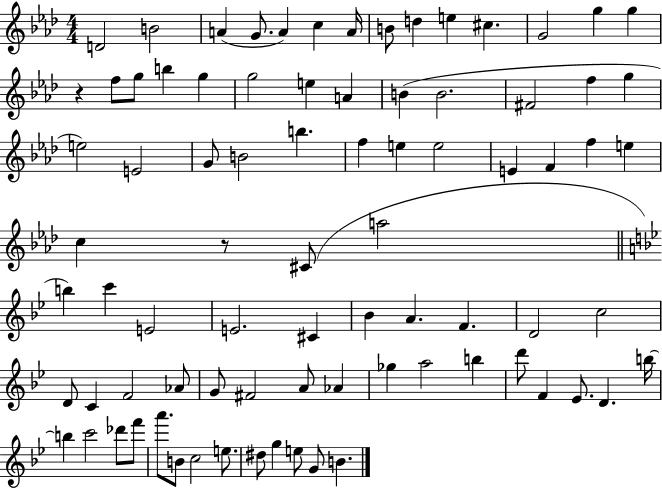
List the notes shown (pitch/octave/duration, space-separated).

D4/h B4/h A4/q G4/e. A4/q C5/q A4/s B4/e D5/q E5/q C#5/q. G4/h G5/q G5/q R/q F5/e G5/e B5/q G5/q G5/h E5/q A4/q B4/q B4/h. F#4/h F5/q G5/q E5/h E4/h G4/e B4/h B5/q. F5/q E5/q E5/h E4/q F4/q F5/q E5/q C5/q R/e C#4/e A5/h B5/q C6/q E4/h E4/h. C#4/q Bb4/q A4/q. F4/q. D4/h C5/h D4/e C4/q F4/h Ab4/e G4/e F#4/h A4/e Ab4/q Gb5/q A5/h B5/q D6/e F4/q Eb4/e. D4/q. B5/s B5/q C6/h Db6/e F6/e A6/e. B4/e C5/h E5/e. D#5/e G5/q E5/e G4/e B4/q.